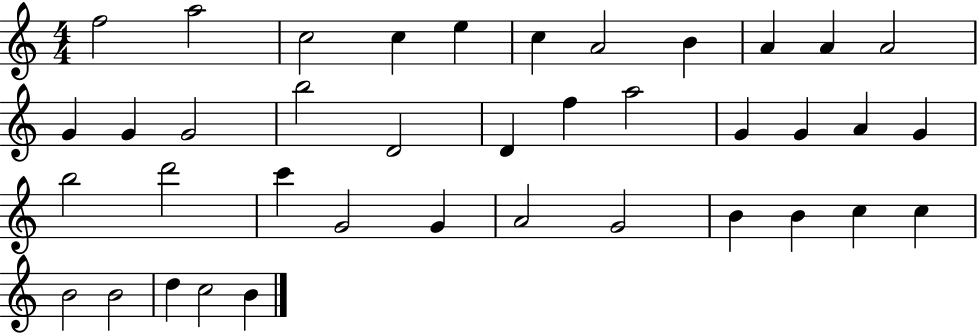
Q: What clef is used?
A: treble